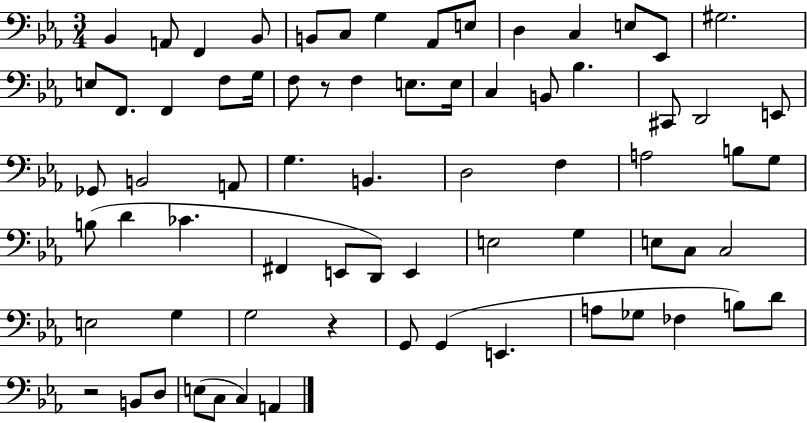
Bb2/q A2/e F2/q Bb2/e B2/e C3/e G3/q Ab2/e E3/e D3/q C3/q E3/e Eb2/e G#3/h. E3/e F2/e. F2/q F3/e G3/s F3/e R/e F3/q E3/e. E3/s C3/q B2/e Bb3/q. C#2/e D2/h E2/e Gb2/e B2/h A2/e G3/q. B2/q. D3/h F3/q A3/h B3/e G3/e B3/e D4/q Cb4/q. F#2/q E2/e D2/e E2/q E3/h G3/q E3/e C3/e C3/h E3/h G3/q G3/h R/q G2/e G2/q E2/q. A3/e Gb3/e Fb3/q B3/e D4/e R/h B2/e D3/e E3/e C3/e C3/q A2/q